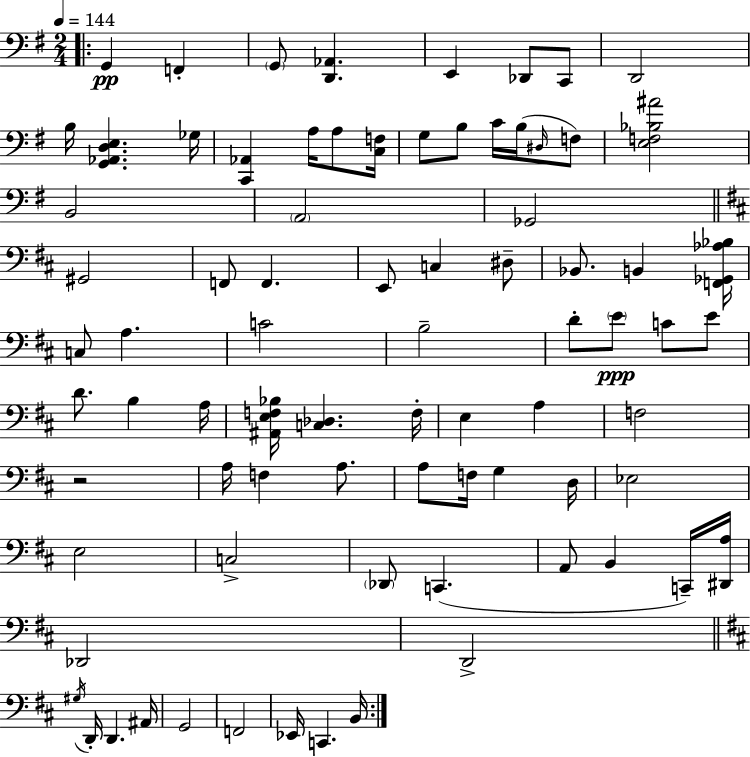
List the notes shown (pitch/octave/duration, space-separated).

G2/q F2/q G2/e [D2,Ab2]/q. E2/q Db2/e C2/e D2/h B3/s [G2,Ab2,D3,E3]/q. Gb3/s [C2,Ab2]/q A3/s A3/e [C3,F3]/s G3/e B3/e C4/s B3/s {D#3/s} F3/e [E3,F3,Bb3,A#4]/h B2/h A2/h Gb2/h G#2/h F2/e F2/q. E2/e C3/q D#3/e Bb2/e. B2/q [F2,Gb2,Ab3,Bb3]/s C3/e A3/q. C4/h B3/h D4/e E4/e C4/e E4/e D4/e. B3/q A3/s [A#2,E3,F3,Bb3]/s [C3,Db3]/q. F3/s E3/q A3/q F3/h R/h A3/s F3/q A3/e. A3/e F3/s G3/q D3/s Eb3/h E3/h C3/h Db2/e C2/q. A2/e B2/q C2/s [D#2,A3]/s Db2/h D2/h {G#3/s} D2/s D2/q. A#2/s G2/h F2/h Eb2/s C2/q. B2/s